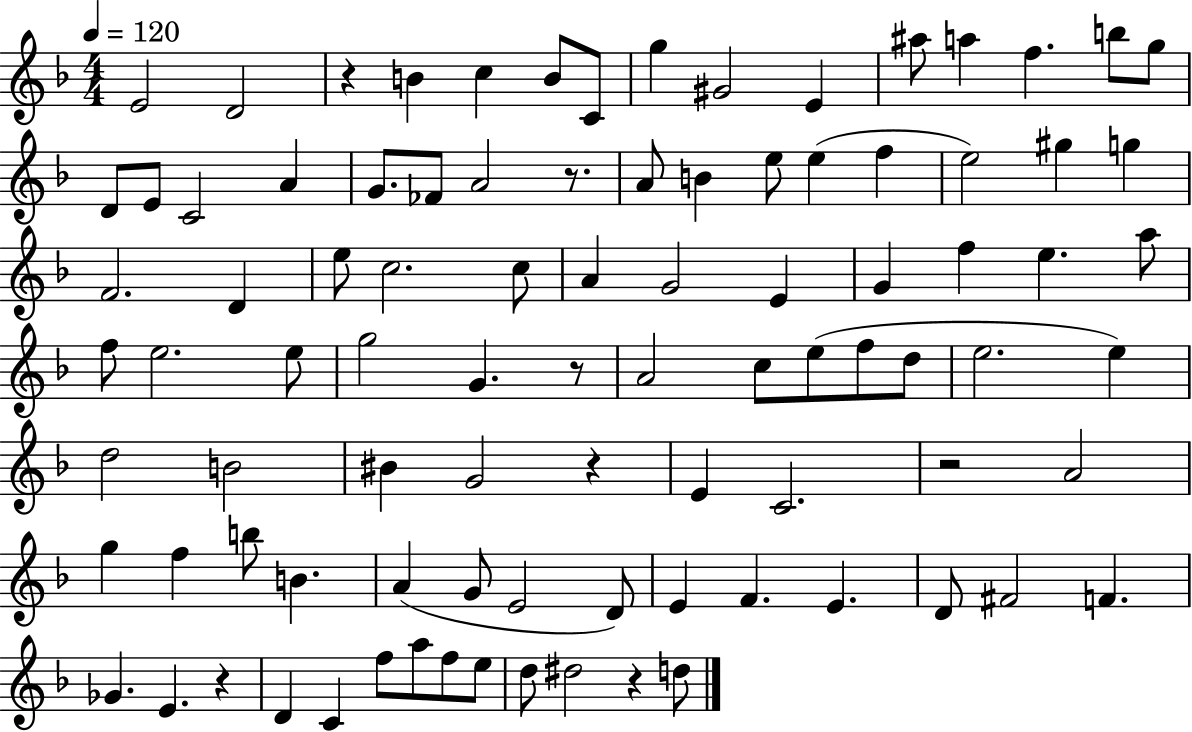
X:1
T:
M:4/4
L:1/8
Q:1/4=120
K:F
E4 D4 | z2 =B2 c2 =B C | g2 ^G4 E2 | ^a =a2 f3 =b g |
D E C4 A2 | G3/2 _F A4 z3/2 | A =B2 e (e2 f2 | e4) ^g2 =g2 |
F6 D2 | e c6 c | A2 G4 E2 | G2 f2 e3 a |
f e6 e | g4 G3 z | A4 c (e f d | e6 e2) |
d4 =B4 | ^B2 G4 z2 | E2 C6 | z4 A4 |
g2 f2 =b =B3 | (A2 G E4 D) | E2 F3 E3 | D ^F4 =F3 |
_G3 E3 z2 | D2 C2 f a f e | d ^d4 z2 =d |]